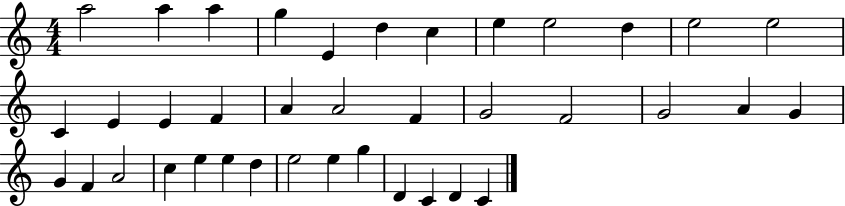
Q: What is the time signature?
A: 4/4